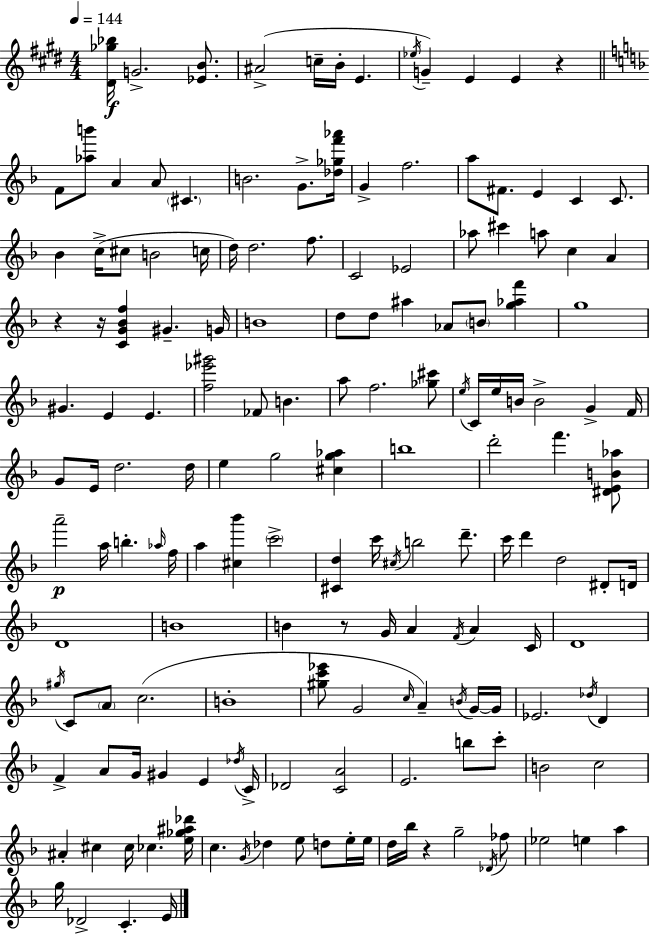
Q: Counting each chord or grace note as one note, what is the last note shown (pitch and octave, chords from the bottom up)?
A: E4